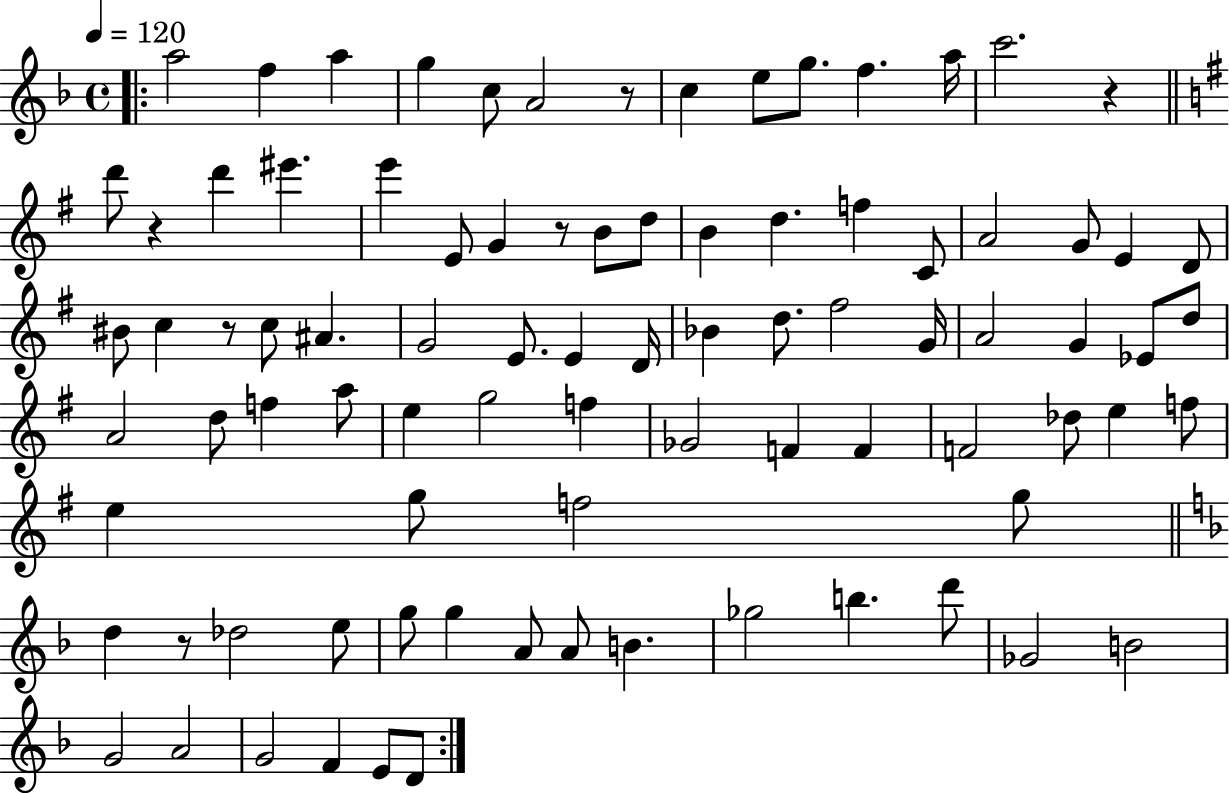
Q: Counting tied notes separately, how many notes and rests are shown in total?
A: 87